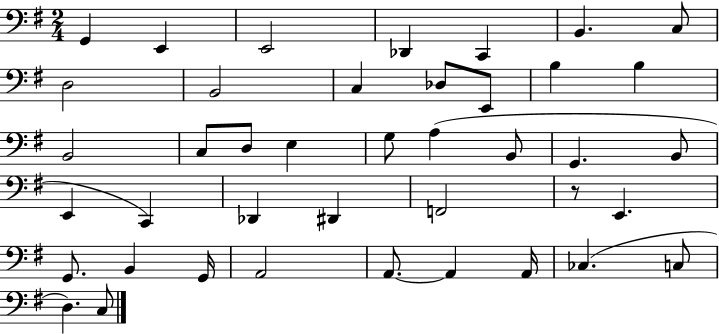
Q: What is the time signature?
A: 2/4